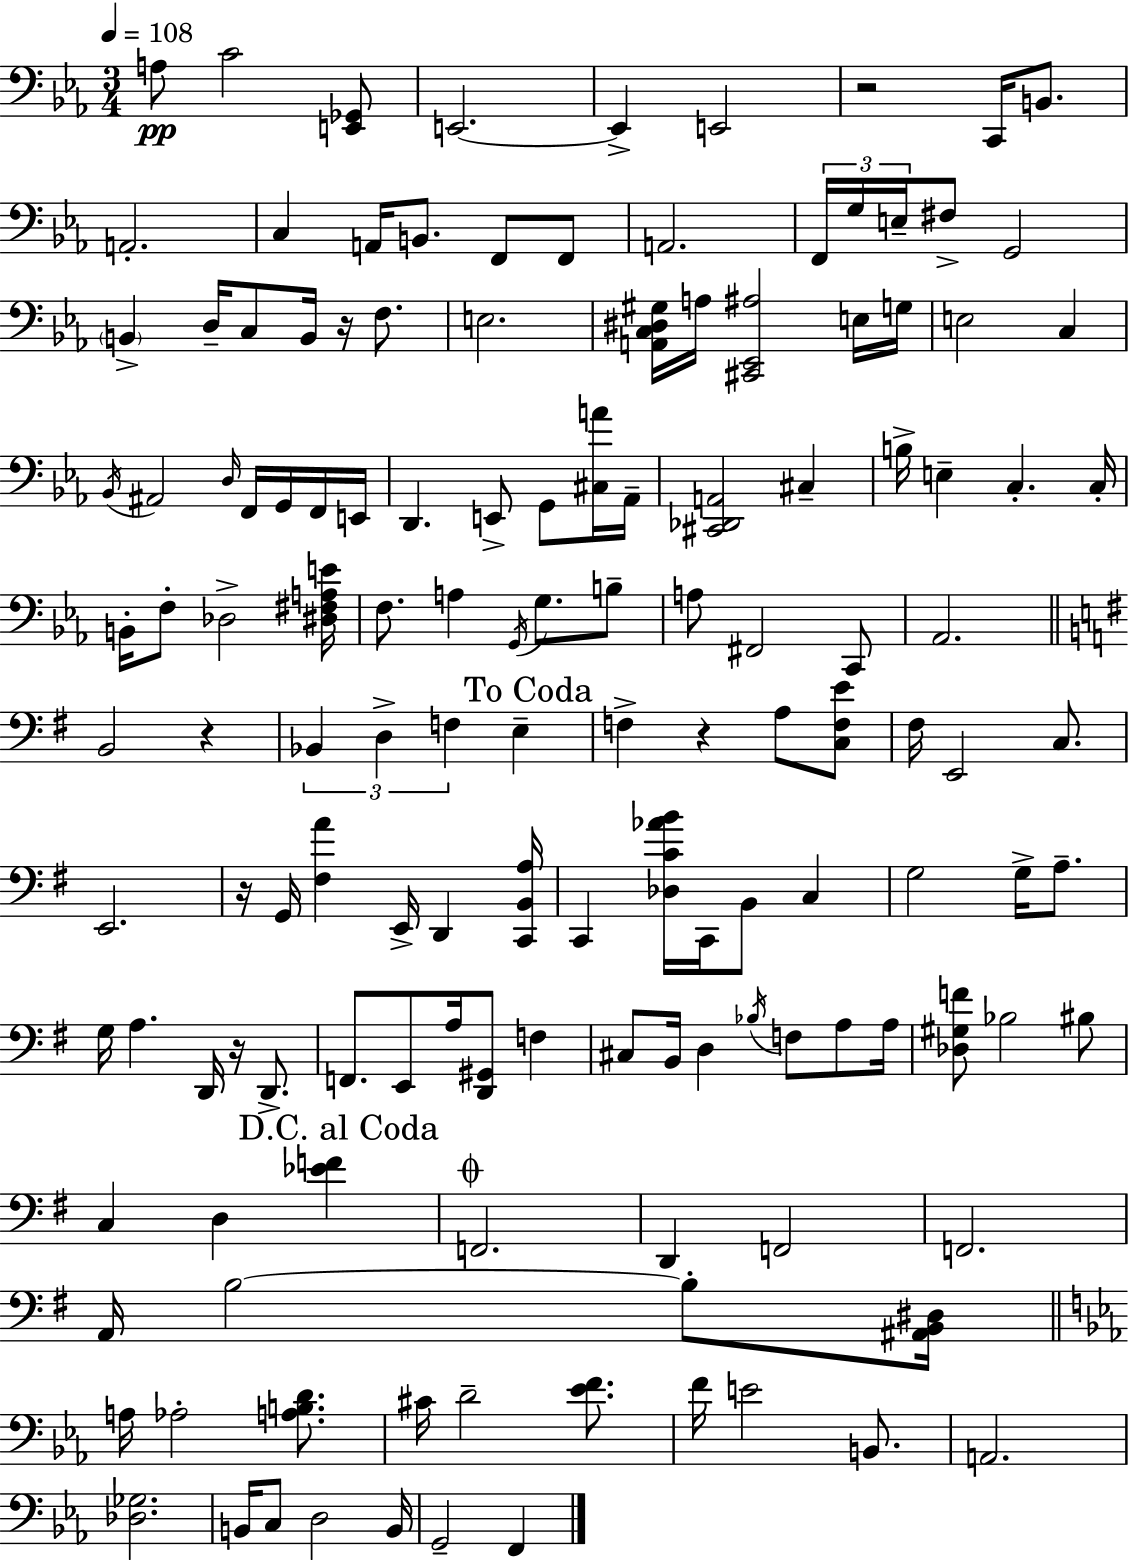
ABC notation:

X:1
T:
M:3/4
L:1/8
Q:1/4=108
K:Eb clef=bass
!pp!=A, C4 [=E,,_G,,] | =E,,6- | !accent!=E,,2 =E,,4 | z4 C,,/2 =B,,3/2 |
.=A,,6 | C,2 =A,,/2 =B,,3/2 F,, F,, | =A,,6 | (3F,,/2 G,/2 !tenuto!=E,/2 !accent!^F, G,,4 |
!accent!=B,,2 !tenuto!D,/2 C, =B,,/2 z/2 F,3/2 | =E,6 | [=A,,C,^D,^G,]/2 =A,/2 [^C,,E,,^A,]4 =E,/2 =G,/2 | =E,4 C,2 |
{/B,,/2} ^A,,4 {D,/2} F,,/2 G,,/2 F,,/2 =E,,/2 | D,,3 !accent!=E,, G,, [^C,=A]/2 !tenuto!_A,,/2 | [^C,,_D,,=A,,]4 !tenuto!^C,2 | !accent!=B,/2 !tenuto!=E,2 .C,3 .C,/2 |
.=B,,/2 .F, !accent!_D,4 [^D,^F,=A,=E]/2 | F,3/2 =A,2 {/G,,/2} G,3/2 !tenuto!=B, | =A, ^F,,4 C,, | A,,6 ||
K:G clef=bass
B,,4 z2 | (3_B,,2 !accent!D,2 =F,2 !tenuto!E,2 "^To Coda"| !accent!=F,2 z2 A, [C,=F,E] | F,/2 E,,4 C,3/2 |
E,,6 | z/2 G,,/2 [F,A]2 !accent!E,,/2 D,,2 [C,,B,,A,]/2 | C,,2 [_D,C_AB]/2 C,,/2 B,, C,2 | G,4 !accent!G,/2 !tenuto!A,3/2 |
G,/2 A,3 D,,/2 z/2 !accent!D,,3/2 | =F,,3/2 E,, A,/2 [D,,^G,,] =F,2 | ^C, B,,/2 D,2 {/_B,/2} =F, A, A,/2 | [_D,^G,=F] _B,4 ^B, |
C,2 D,2 [_E=F]2 "^D.C. al Coda"| !coda!=F,,6 | D,,2 =F,,4 | =F,,6 |
A,,/2 B,4- .B, [^A,,B,,^D,]/2 ||
K:Eb clef=bass
=A,/2 ._A,4 [=A,=B,D]3/2 | ^C/2 !tenuto!D4 [EF]3/2 | F/2 =E4 =B,,3/2 | =A,,6 |
[_D,_G,]6 | =B,,/2 C, D,4 =B,,/2 | !tenuto!G,,4 F,,2 |]